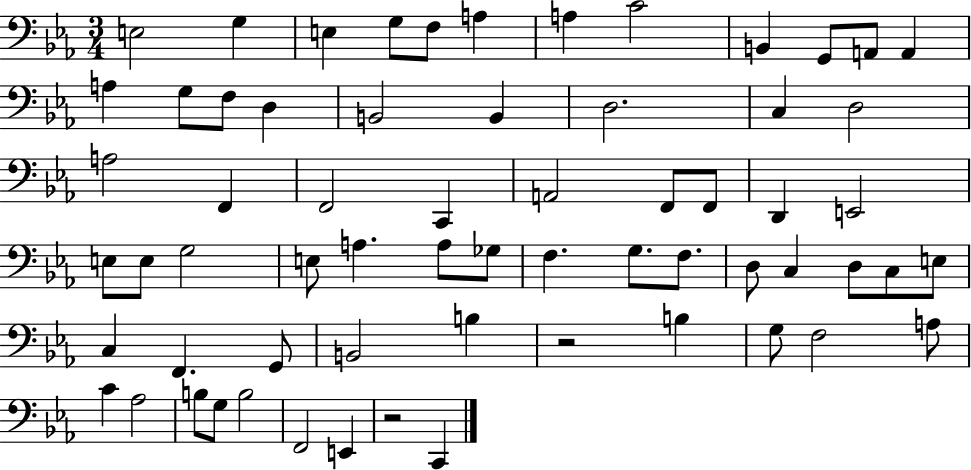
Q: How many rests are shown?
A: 2